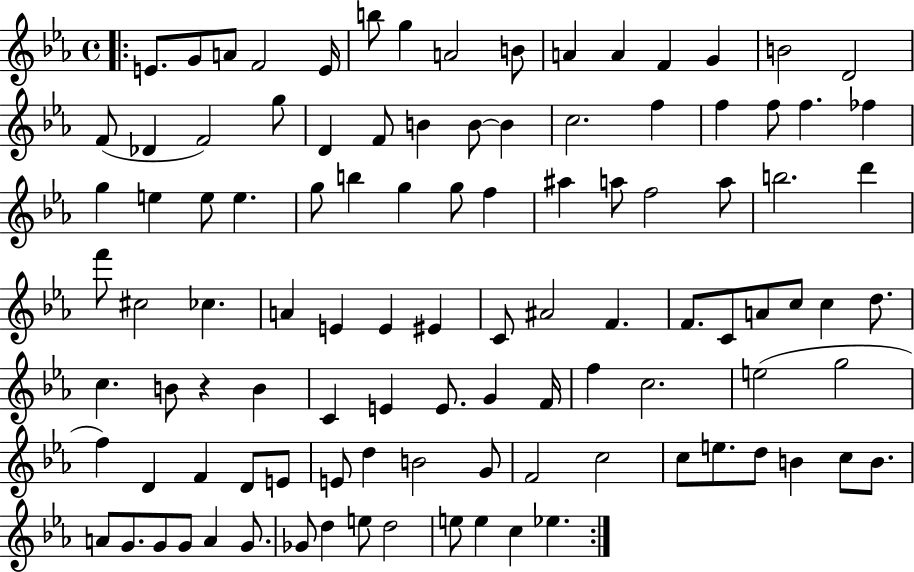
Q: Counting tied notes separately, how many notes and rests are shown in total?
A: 105